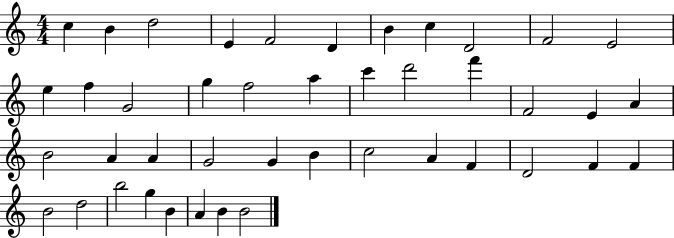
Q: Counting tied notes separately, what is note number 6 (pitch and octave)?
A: D4